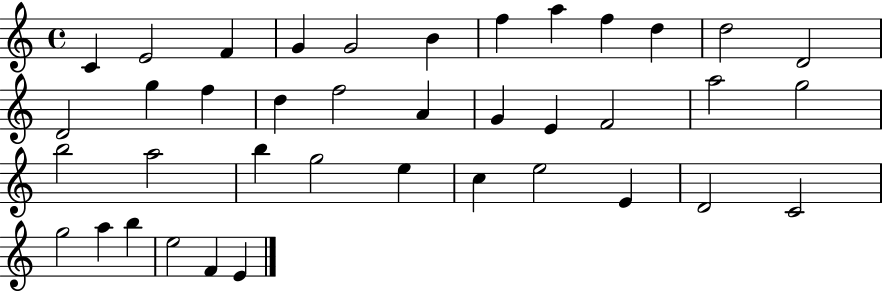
X:1
T:
M:C
L:1/8
K:C
C2 E4 F2 | G2 G4 B2 | f2 a2 f2 d2 | d4 D4 |
D4 g2 f2 | d2 f4 A2 | G2 E2 F4 | a4 g4 |
b4 a4 | b2 g4 e2 | c2 e4 E2 | D4 C4 |
g4 a2 b2 | e4 F2 E2 |]